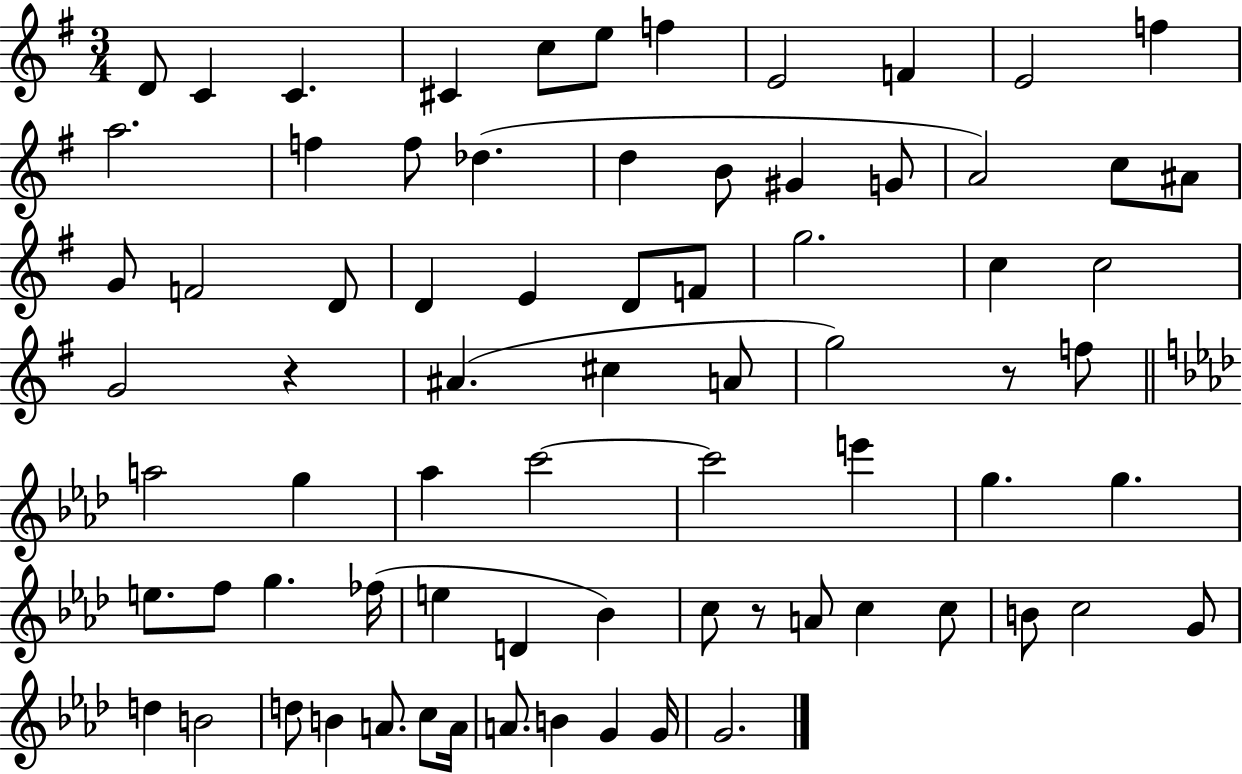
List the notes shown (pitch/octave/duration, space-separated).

D4/e C4/q C4/q. C#4/q C5/e E5/e F5/q E4/h F4/q E4/h F5/q A5/h. F5/q F5/e Db5/q. D5/q B4/e G#4/q G4/e A4/h C5/e A#4/e G4/e F4/h D4/e D4/q E4/q D4/e F4/e G5/h. C5/q C5/h G4/h R/q A#4/q. C#5/q A4/e G5/h R/e F5/e A5/h G5/q Ab5/q C6/h C6/h E6/q G5/q. G5/q. E5/e. F5/e G5/q. Fb5/s E5/q D4/q Bb4/q C5/e R/e A4/e C5/q C5/e B4/e C5/h G4/e D5/q B4/h D5/e B4/q A4/e. C5/e A4/s A4/e. B4/q G4/q G4/s G4/h.